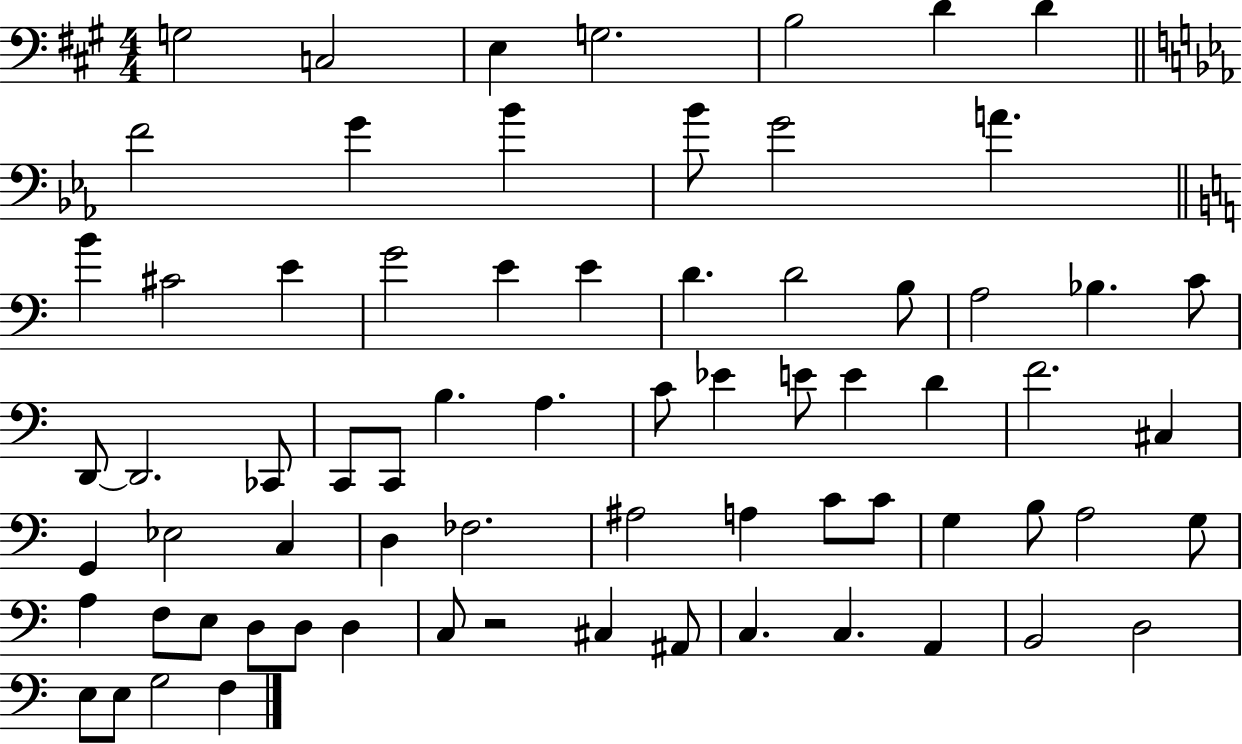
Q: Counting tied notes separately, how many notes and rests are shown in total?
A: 71